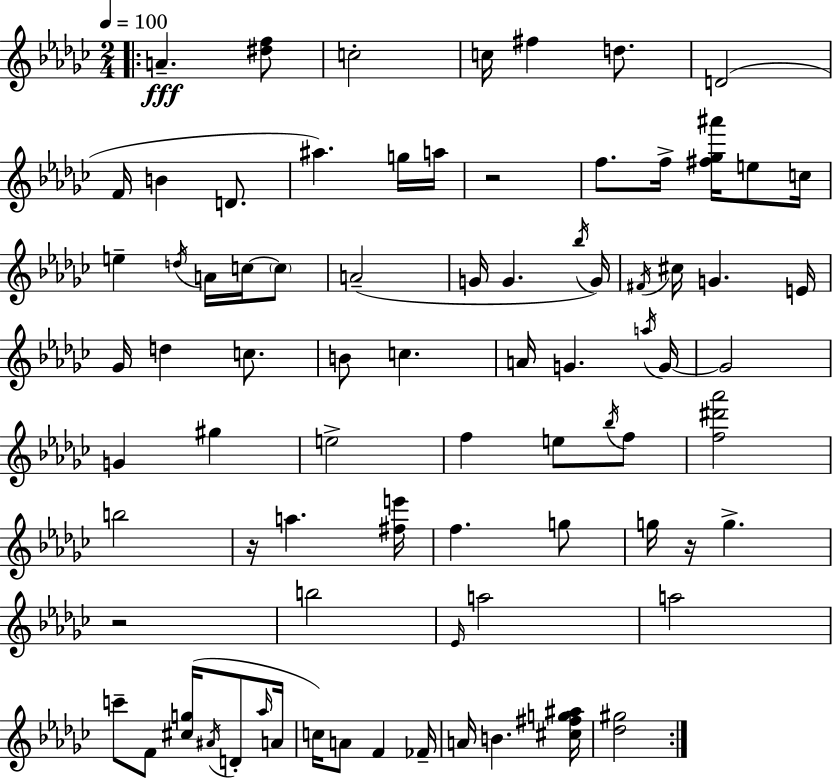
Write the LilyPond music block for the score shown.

{
  \clef treble
  \numericTimeSignature
  \time 2/4
  \key ees \minor
  \tempo 4 = 100
  \repeat volta 2 { \bar ".|:" a'4.--\fff <dis'' f''>8 | c''2-. | c''16 fis''4 d''8. | d'2( | \break f'16 b'4 d'8. | ais''4.) g''16 a''16 | r2 | f''8. f''16-> <fis'' ges'' ais'''>16 e''8 c''16 | \break e''4-- \acciaccatura { d''16 } a'16 c''16~ \parenthesize c''8 | a'2--( | g'16 g'4. \acciaccatura { bes''16 } g'16) | \acciaccatura { fis'16 } cis''16 g'4. e'16 | \break ges'16 d''4 c''8. | b'8 c''4. | a'16 g'4. \acciaccatura { a''16 } g'16~ | g'2 | \break g'4 gis''4 | e''2-> | f''4 e''8 \acciaccatura { bes''16 } f''8 | <f'' dis''' aes'''>2 | \break b''2 | r16 a''4. <fis'' e'''>16 | f''4. g''8 | g''16 r16 g''4.-> | \break r2 | b''2 | \grace { ees'16 } a''2 | a''2 | \break c'''8-- f'8 <cis'' g''>16( \acciaccatura { ais'16 } d'8-. \grace { aes''16 } a'16 | c''16) a'8 f'4 fes'16-- | a'16 b'4. <cis'' fis'' g'' ais''>16 | <des'' gis''>2 | \break }
}